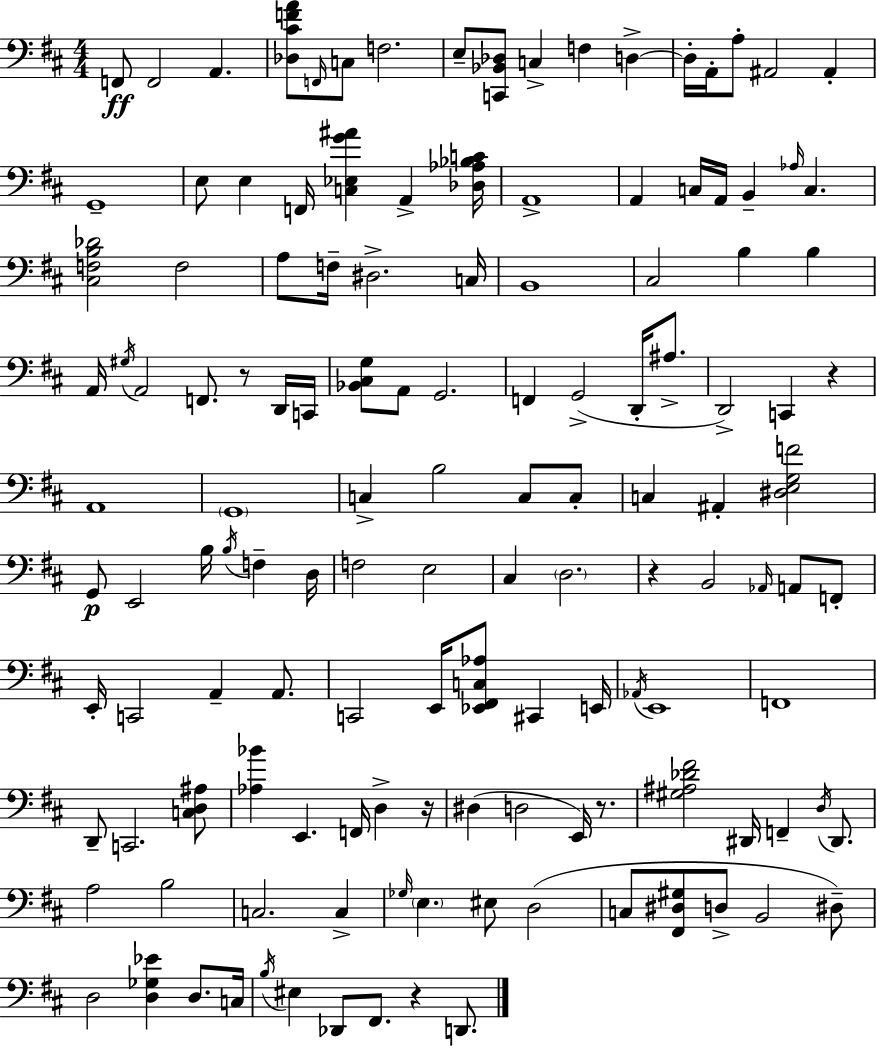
X:1
T:
M:4/4
L:1/8
K:D clef=bass
!ff!=F,, =F,,4 A,,3 | [_D,C=FA] {=F,,/2} =C, =F,6 | !tenuto!E, [=C,,_B,,_D,] !accent!=C,2 =F,2 !accent!=D,2- | .D,/2 .A,,/2 .A, ^A,,4 .^A,,2 |
!tenuto!G,,8 | E, E,2 =F,,/2 [=C,_E,G^A]2 !accent!=A,,2 [_D,_A,_B,=C]/2 | !accent!A,,8 | A,,2 =C,/2 A,,/2 !tenuto!B,,2 {_A,/2} =C,3 |
[C,=F,B,_D]4 =F,4 | A, !tenuto!=F,/2 !accent!^D,6 =C,/2 | B,,8 | C,4 B,2 B,2 |
A,,/2 {/^G,/2} A,,4 =F,,3/2 z D,,/2 =C,,/2 | [_B,,C,G,] A,, G,,6 | =F,,2 (!accent!G,,4 .D,,/2 !accent!^A,3/2 | !accent!D,,4) =C,,2 z2 |
A,,8 | G,,8 | !accent!=C,2 B,4 =C, .=C, | =C,2 .^A,,2 [^D,E,G,=F]4 |
!p!G,, E,,4 B,/2 {/B,/2} !tenuto!=F,2 D,/2 | =F,4 E,4 | C,2 D,6 | z2 B,,4 {_A,,/2} =A,, .=F,, |
.E,,/2 =C,,4 !tenuto!A,,2 A,,3/2 | =C,,4 E,,/2 [_E,,F,,=C,_A,] ^C,,2 =E,,/2 | {/_A,,/2} E,,8 | =F,,8 |
!tenuto!D,, =C,,6 [=C,D,^A,] | [_A,_B]2 E,,3 =F,,/2 !accent!D,2 z/2 | (^D,2 =D,4 E,,/2) z3/2 | [^G,^A,_DF]4 ^D,,/2 !tenuto!=F,,2 {/=D,/2} ^D,,3/2 |
A,4 B,4 | =C,6 !accent!=C,2 | {_G,/2} E,3 ^E, (D,4 | =C, [F,,^D,^G,] !accent!=D, B,,4 !tenuto!^D,) |
D,4 [D,_G,_E]2 D,3/2 =C,/2 | {/B,/2} ^E,2 _D,, F,,3/2 z2 =D,,3/2 |]